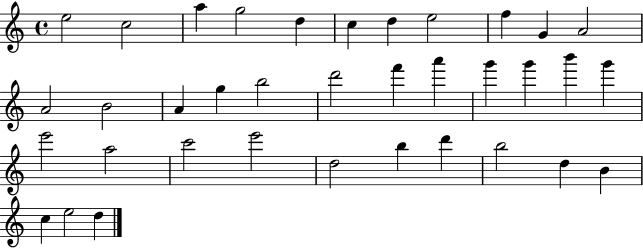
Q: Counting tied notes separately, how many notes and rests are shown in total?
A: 36